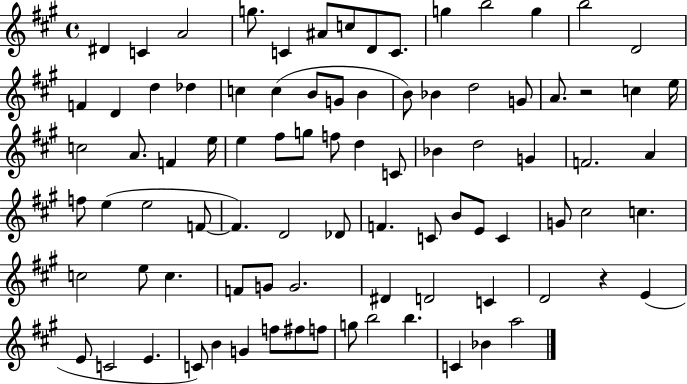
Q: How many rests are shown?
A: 2